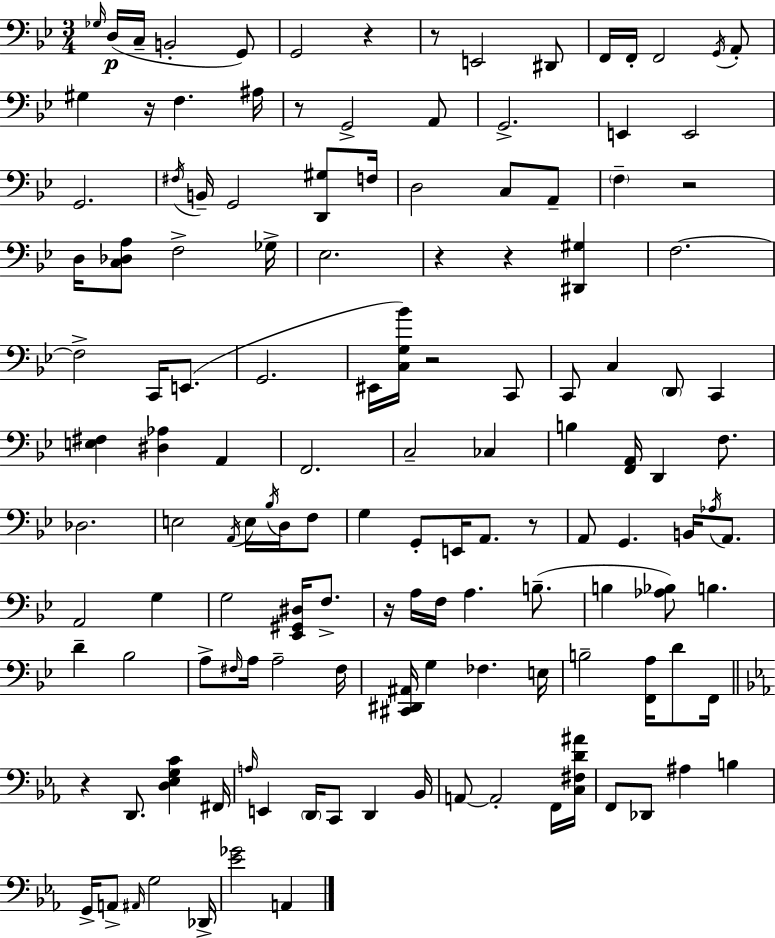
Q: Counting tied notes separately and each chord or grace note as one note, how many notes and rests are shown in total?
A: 137